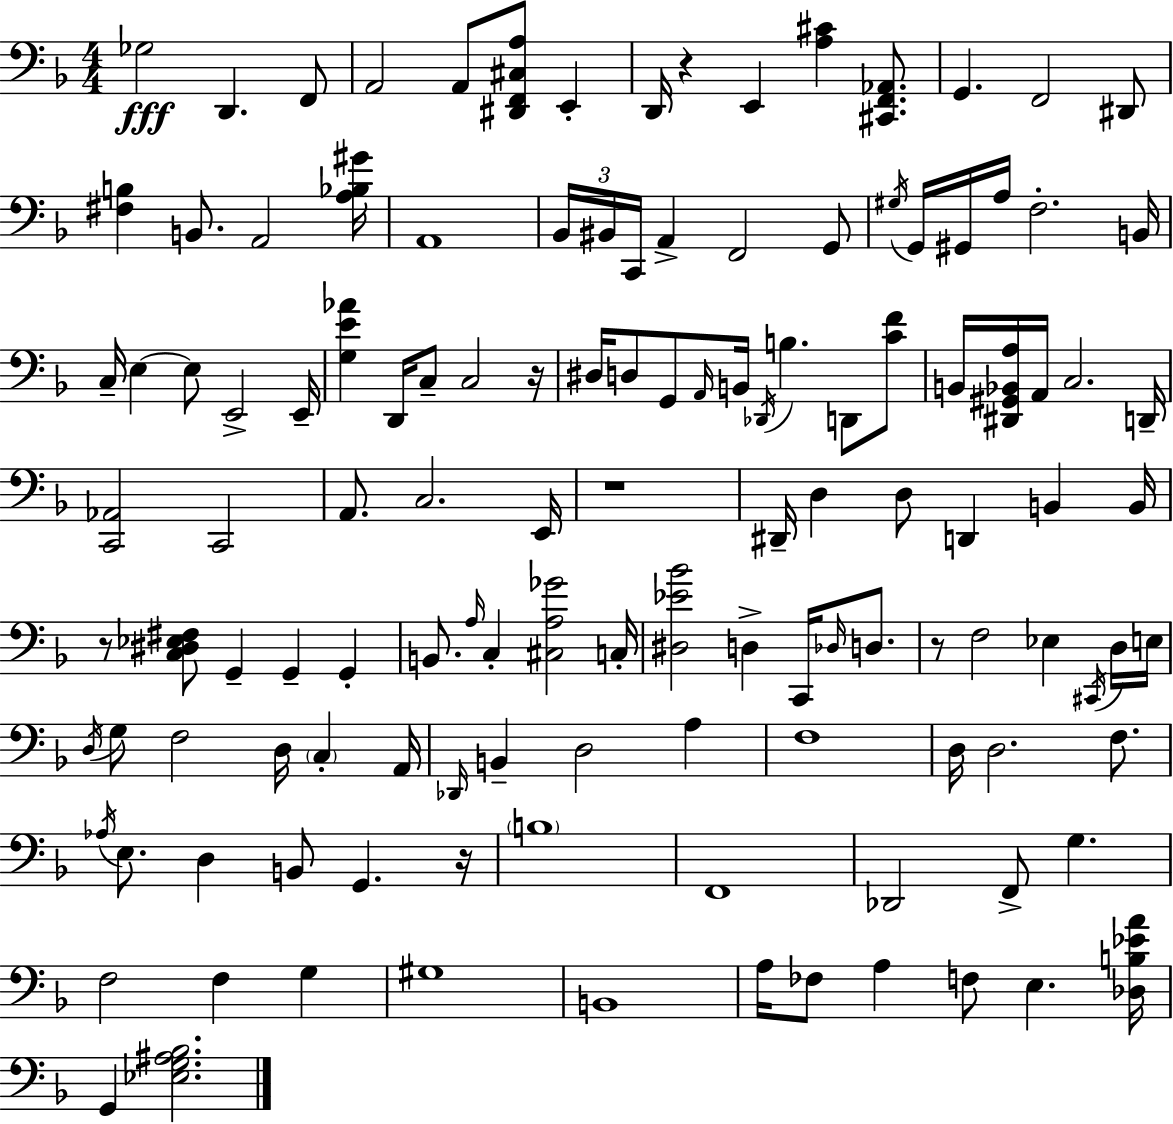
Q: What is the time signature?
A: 4/4